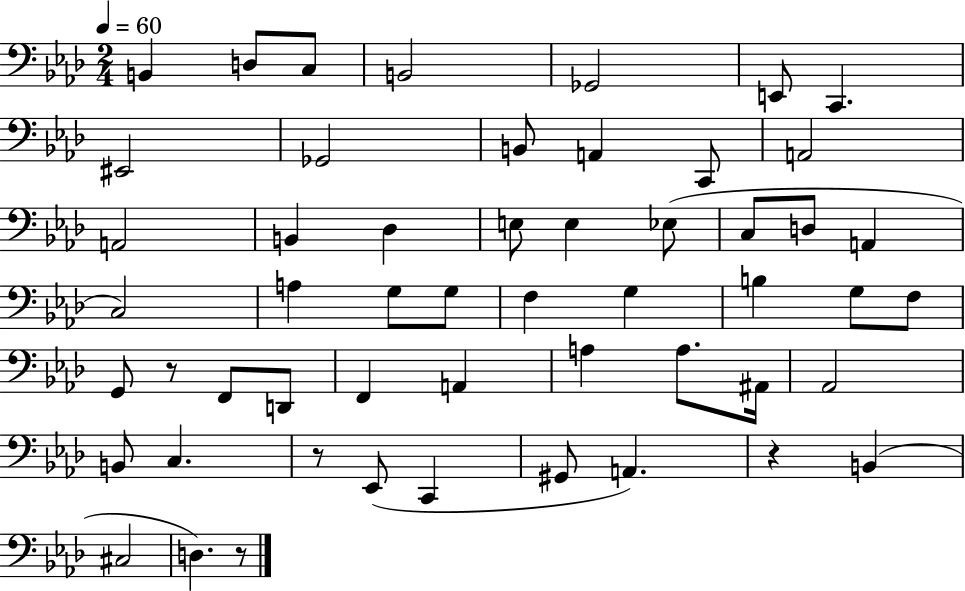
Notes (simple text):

B2/q D3/e C3/e B2/h Gb2/h E2/e C2/q. E#2/h Gb2/h B2/e A2/q C2/e A2/h A2/h B2/q Db3/q E3/e E3/q Eb3/e C3/e D3/e A2/q C3/h A3/q G3/e G3/e F3/q G3/q B3/q G3/e F3/e G2/e R/e F2/e D2/e F2/q A2/q A3/q A3/e. A#2/s Ab2/h B2/e C3/q. R/e Eb2/e C2/q G#2/e A2/q. R/q B2/q C#3/h D3/q. R/e